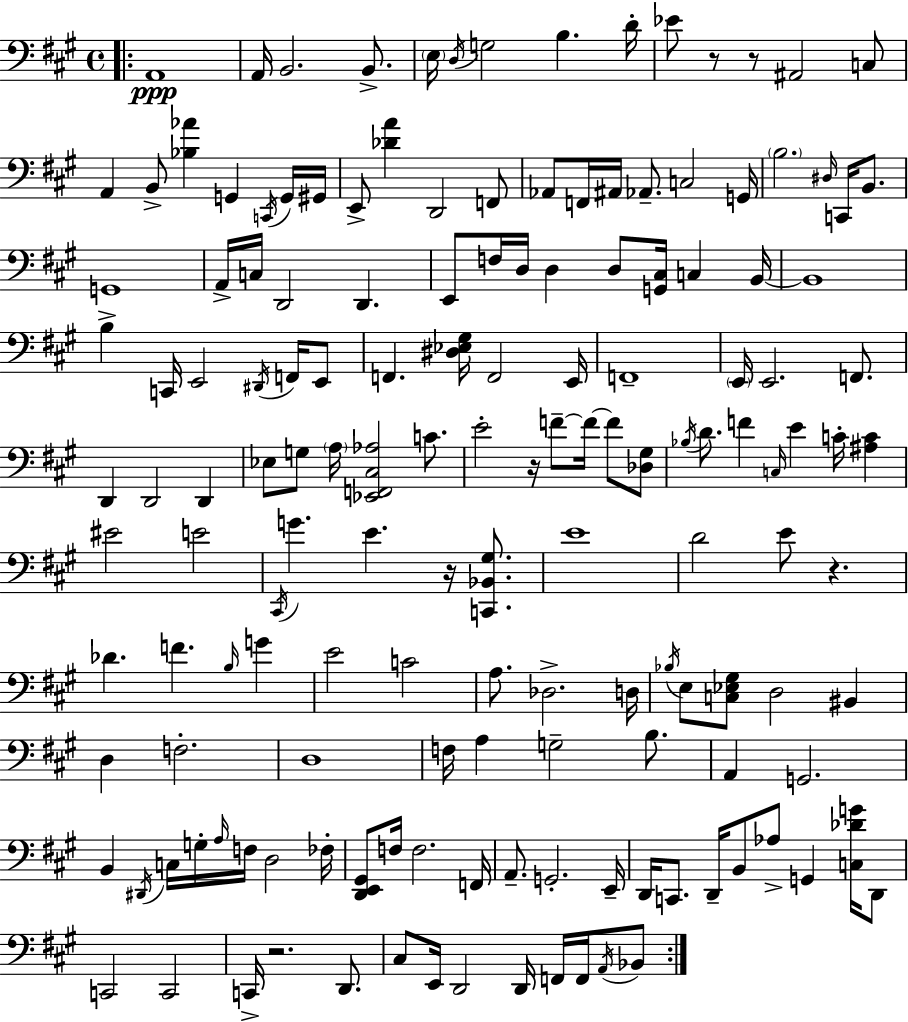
X:1
T:
M:C
L:1/8
K:A clef=bass
|: !ppp!A,,8 | A,,/2 B,,6 !accent!B,,3/2 | E,/2 {/D,/2} =G,4 B,3 .D/2 | _E z z ^A,,4 =C, |
A,,2 !accent!B,, [_B,_A]2 =G,,2 {/=C,,/2} =G,,/2 ^G,,/2 | !accent!E,, [_DA]2 =D,,4 =F,, | _A,, =F,,/2 ^A,,/2 !tenuto!_A,,3/2 =C,4 =G,,/2 | B,6 {^D,/2} =C,,/2 B,,3/2 |
=G,,8 | !accent!A,,/2 =C,/2 D,,4 D,,3 | E,, =F,/2 D,/2 D,2 D, [=G,,C,]/2 =C,2 B,,/2- | B,,8 |
!accent!B,2 =C,,/2 E,,4 {/^D,,/2} =F,,/2 E,, | =F,,3 [^D,_E,G,]/2 =F,,4 =E,,/2 | !tenuto!=F,,8 | E,,/2 E,,6 =F,,3/2 |
D,,2 D,,4 D,,2 | _E, =G, A,/2 [_E,,=F,,C,_A,]4 =C3/2 | .E4 z/2 !tenuto!=F- =F/2- =F [_D,G,] | {/_B,/2} D3/2 =F2 {=C,/2} E2 .=C/2 [^A,=C]2 |
^E4 =E4 | {/C,,/2} =G3 E3 z/2 [=C,,_B,,^G,]3/2 | E8 | D4 E z3 |
_D3 =F3 {B,/2} =G2 | E4 =C4 | A,3/2 !accent!_D,6 =D,/2 | {/_B,/2} E, [=C,_E,G,] D,4 ^B,,2 |
D,2 .=F,6 | D,8 | =F,/2 A,2 !tenuto!=G,4 B,3/2 | A,,2 =G,,6 |
B,,2 {/^D,,/2} =C,/2 .=G,/2 {A,/2} =F,/2 =D,4 ._F,/2 | [D,,E,,G,,] =F,/2 =F,6 =F,,/2 | !tenuto!A,,3/2 .=G,,6 !tenuto!E,,/2 | D,,/2 =C,,3/2 !tenuto!D,,/2 B,, !accent!_A, =G,,2 [=C,_D=G]/2 =D,, |
=C,,4 =C,,4 | !accent!=C,,/2 z6 D,,3/2 | C, E,,/2 D,,4 D,,/2 =F,,/2 =F,,/2 {/A,,/2} _B,, :|